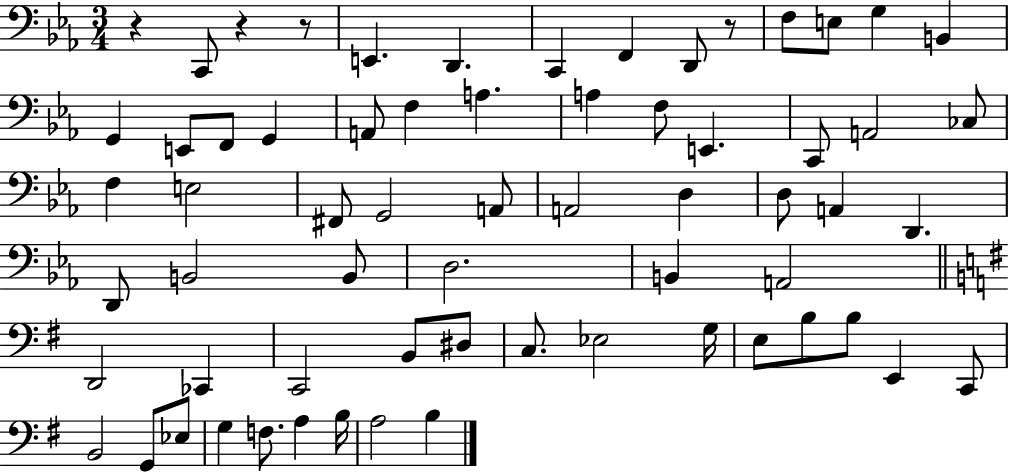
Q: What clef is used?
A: bass